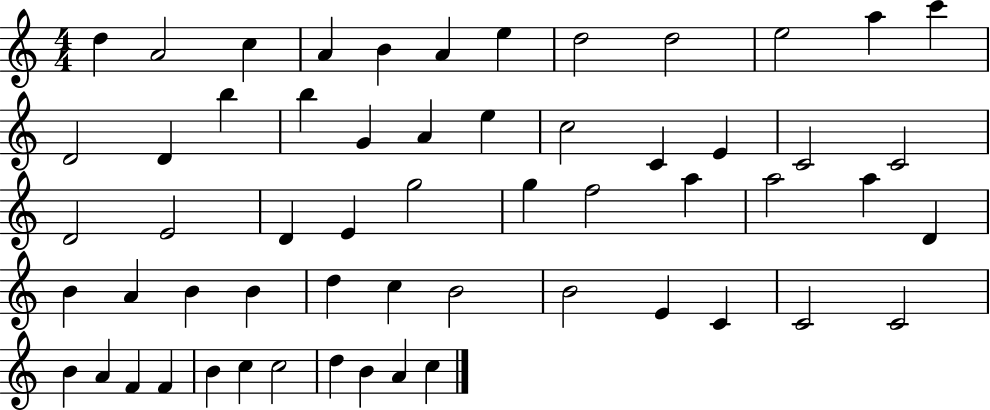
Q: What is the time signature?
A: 4/4